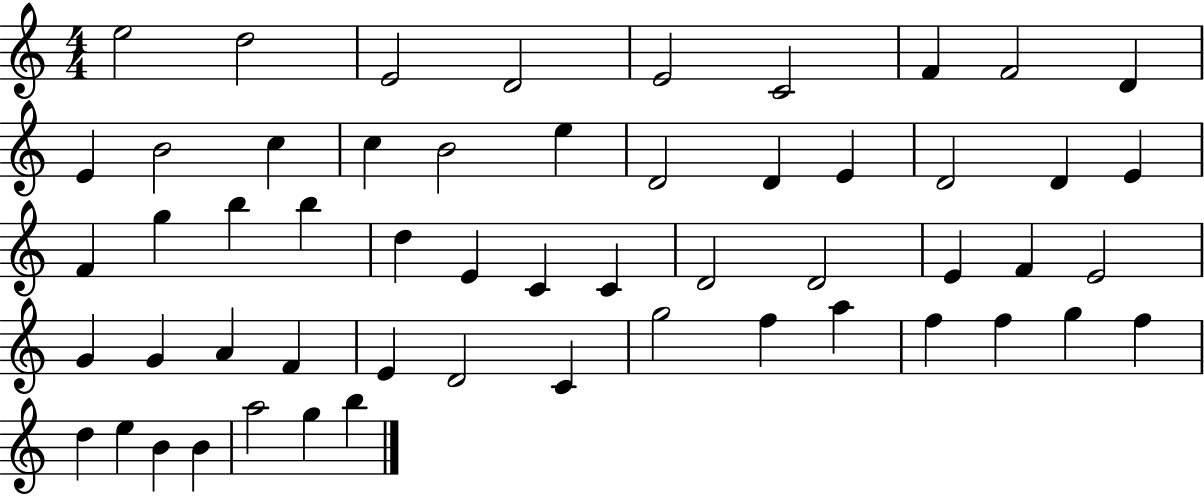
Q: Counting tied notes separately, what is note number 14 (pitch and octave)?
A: B4